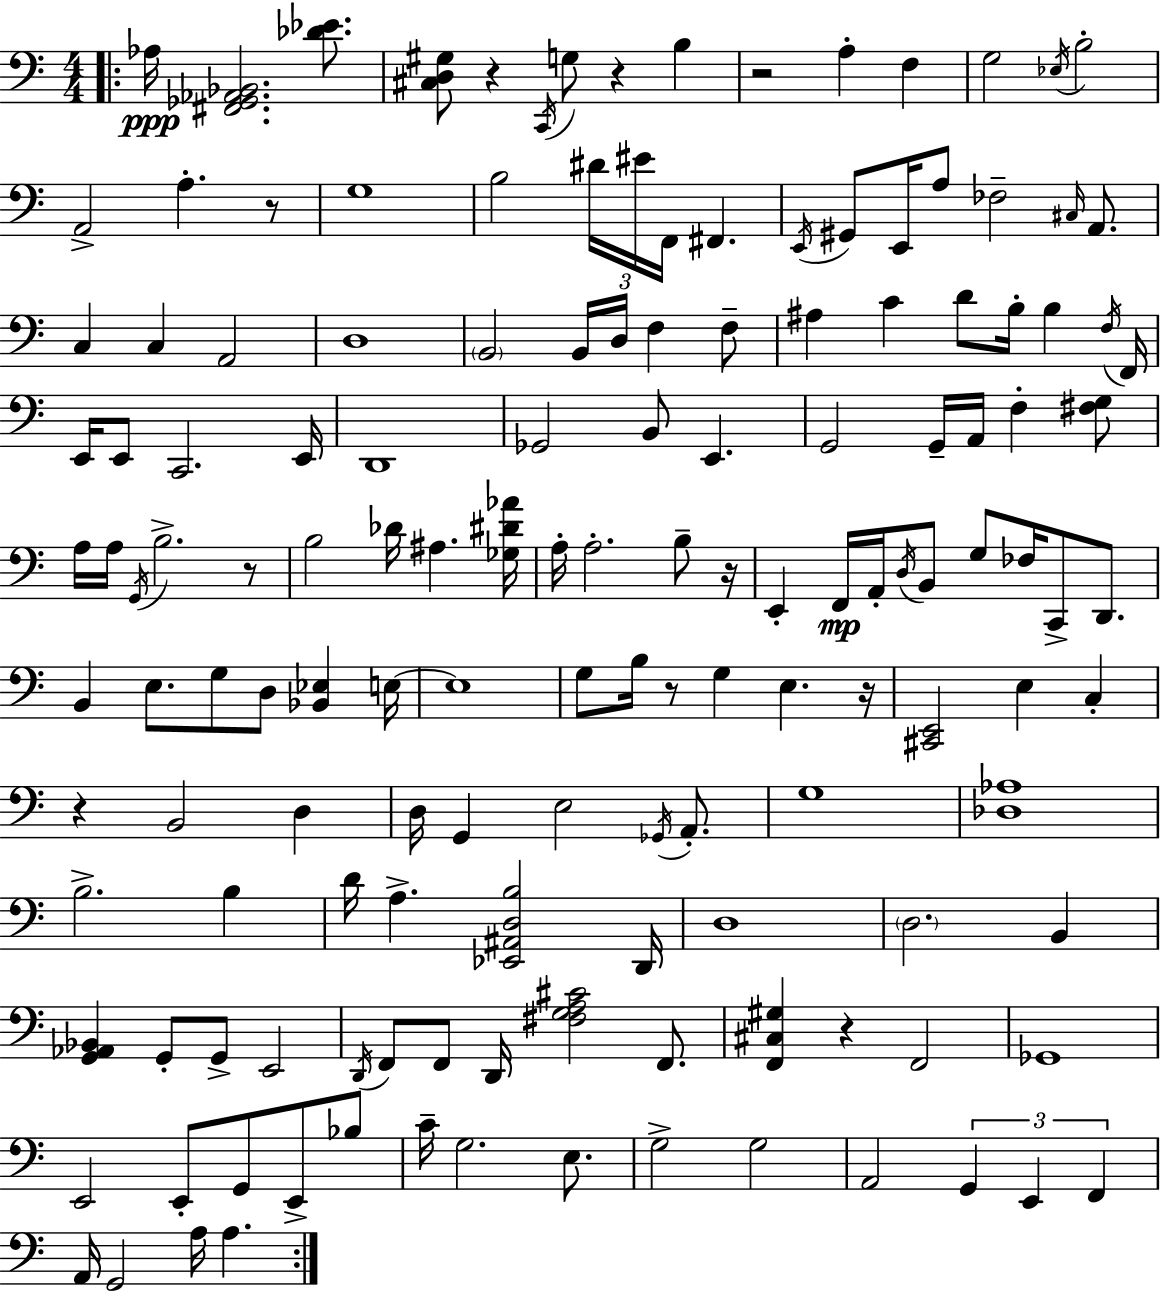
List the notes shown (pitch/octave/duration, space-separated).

Ab3/s [F#2,Gb2,Ab2,Bb2]/h. [Db4,Eb4]/e. [C#3,D3,G#3]/e R/q {C2/s} G3/e R/q B3/q R/h A3/q F3/q G3/h {Eb3/s} B3/h A2/h A3/q. R/e G3/w B3/h 3(D#4/s E#4/s F2/s) F#2/q. {E2/s} G#2/e E2/s A3/e Fb3/h {C#3/s} A2/e. C3/q C3/q A2/h D3/w B2/h B2/s D3/s F3/q F3/e A#3/q C4/q D4/e B3/s B3/q {F3/s} F2/s E2/s E2/e C2/h. E2/s D2/w Gb2/h B2/e E2/q. G2/h G2/s A2/s F3/q [F#3,G3]/e A3/s A3/s {G2/s} B3/h. R/e B3/h Db4/s A#3/q. [Gb3,D#4,Ab4]/s A3/s A3/h. B3/e R/s E2/q F2/s A2/s {D3/s} B2/e G3/e Fb3/s C2/e D2/e. B2/q E3/e. G3/e D3/e [Bb2,Eb3]/q E3/s E3/w G3/e B3/s R/e G3/q E3/q. R/s [C#2,E2]/h E3/q C3/q R/q B2/h D3/q D3/s G2/q E3/h {Gb2/s} A2/e. G3/w [Db3,Ab3]/w B3/h. B3/q D4/s A3/q. [Eb2,A#2,D3,B3]/h D2/s D3/w D3/h. B2/q [G2,Ab2,Bb2]/q G2/e G2/e E2/h {D2/s} F2/e F2/e D2/s [F#3,G3,A3,C#4]/h F2/e. [F2,C#3,G#3]/q R/q F2/h Gb2/w E2/h E2/e G2/e E2/e Bb3/e C4/s G3/h. E3/e. G3/h G3/h A2/h 3(G2/q E2/q F2/q) A2/s G2/h A3/s A3/q.